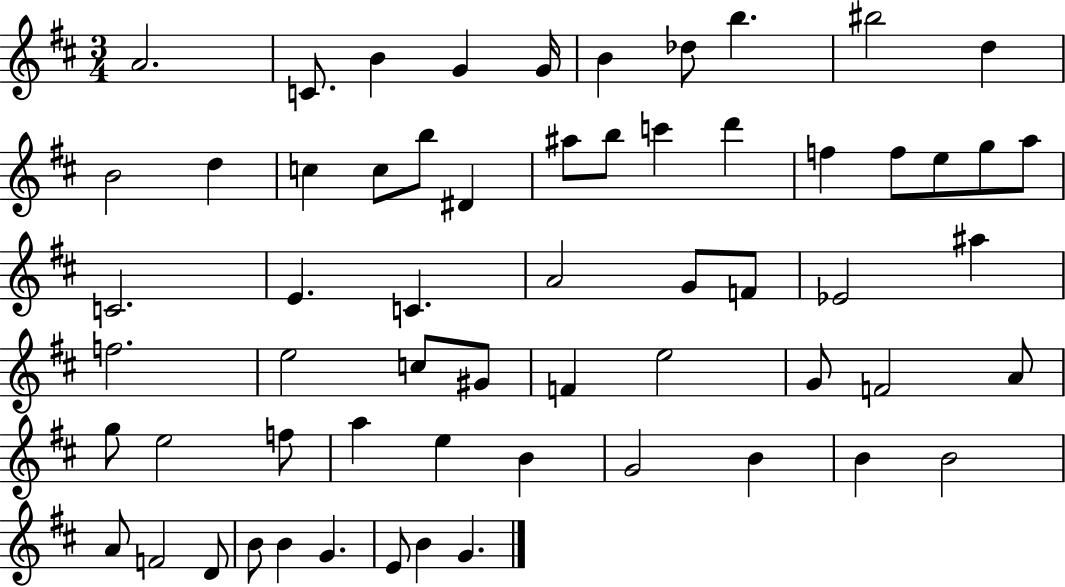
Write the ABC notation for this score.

X:1
T:
M:3/4
L:1/8
K:D
A6 | =C3/2 B2 G2 G/2 | B2 _d b3 | ^b4 d2 |
B4 d2 | =c2 =c b ^D2 | ^a b =c'2 d'2 | =f2 =f e g a |
=C6 | E3 =C3 | A4 G =F | _E4 ^a2 |
=f6 | e4 =c ^G | =F2 e4 | G =F4 A |
g e4 =f | a2 e2 B2 | G4 B2 | B2 B4 |
A =F4 D | B B2 G3 | E B2 G3 |]